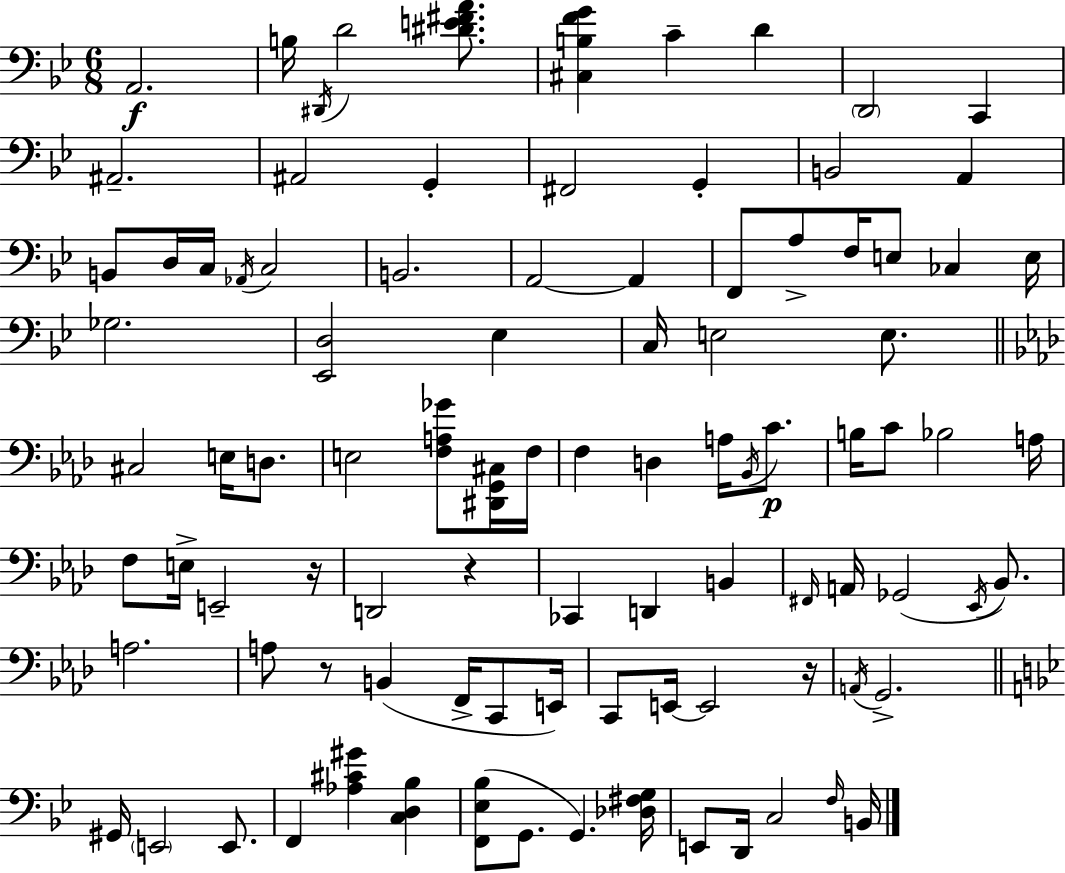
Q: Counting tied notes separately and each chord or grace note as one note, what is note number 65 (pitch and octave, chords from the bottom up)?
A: Bb2